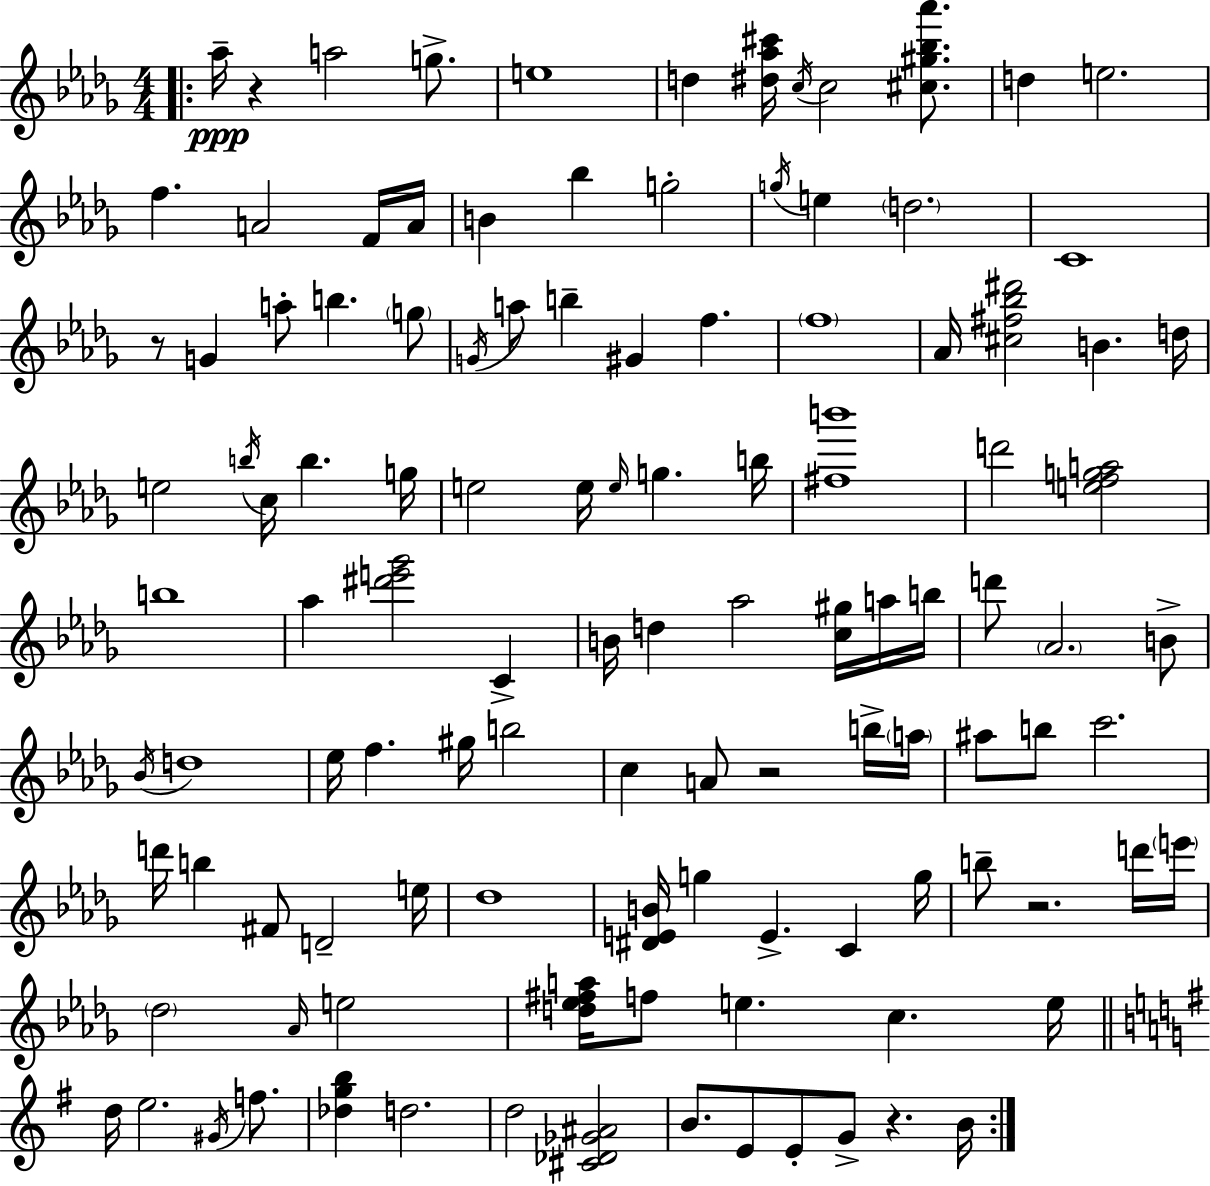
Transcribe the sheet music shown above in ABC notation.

X:1
T:
M:4/4
L:1/8
K:Bbm
|: !ppp!!tenuto!a/2 z2 =a4 !accent!=g3/2 | =e8 | =d2 [^da^c']/2 {/=c/2} =c4 [^c^gba']3/2 | =d2 =e6 |
f3 =A4 F/2 =A/2 | =B2 _b2 .=g4 | {/=g/2} =e2 =d6 | C8 |
z =G2 .=a =b3 =g | {/=G/2} =a !tenuto!=b2 ^G2 f3 | f8 | A/2 [^c^fb^d']4 =B3 =d/2 |
=e4 {/=b/2} c/2 =b3 =g/2 | =e4 =e/2 {=e/2} =g3 =b/2 | [^f=b']8 | =d'4 [=ef=g=a]4 |
=b8 | a2 [^d'=e'g']4 !accent!C2 | =B/2 =d2 a4 [c^g]/2 =a/2 =b/2 | =d' A6 !accent!=B |
{/B/2} =d8 | e/2 f3 ^g/2 =b4 | c2 =A z4 !accent!=b/2 =a/2 | ^a =b c'6 |
=d'/2 =b2 ^F !tenuto!=D4 =e/2 | d8 | [^D=E=B]/2 =g2 !accent!=E3 C2 =g/2 | !tenuto!=b z6 =d'/2 =e'/2 |
d4 {A/2} =e4 | [=de^f=a]/2 =f =e3 c3 =e/2 ||
K:Em
d/2 e6 {/^G/2} =f3/2 | [_dgb]2 =d6 | d4 [^C_D_G^A]4 | B3/2 E .E !accent!G z3 B/2 :|